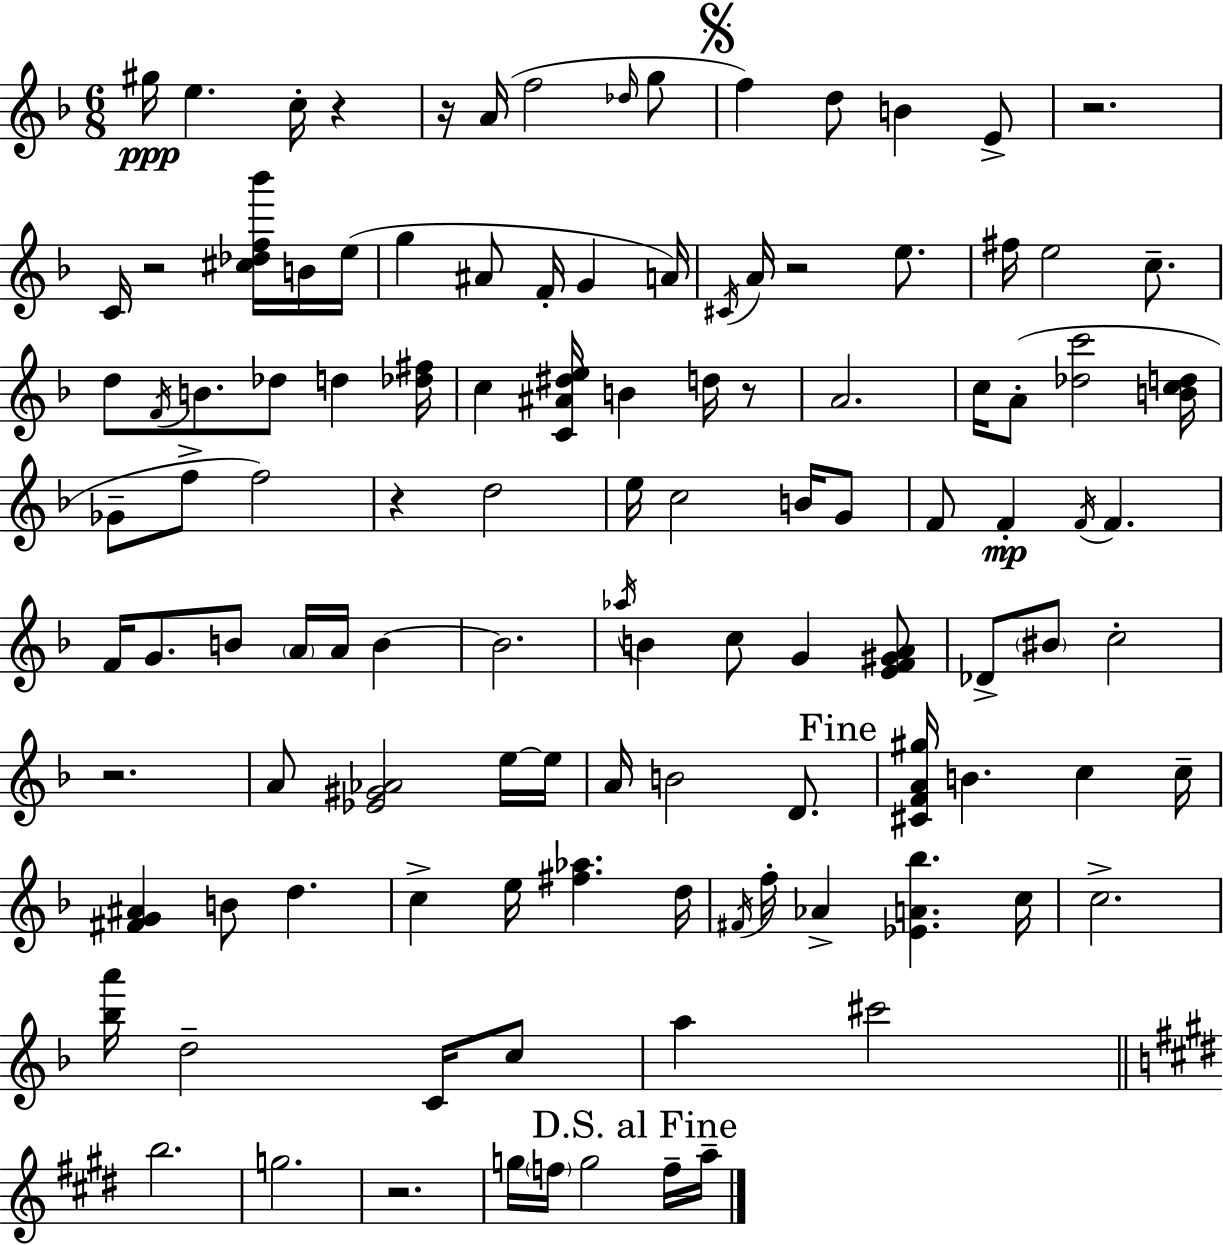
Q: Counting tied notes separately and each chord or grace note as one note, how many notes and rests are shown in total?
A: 114